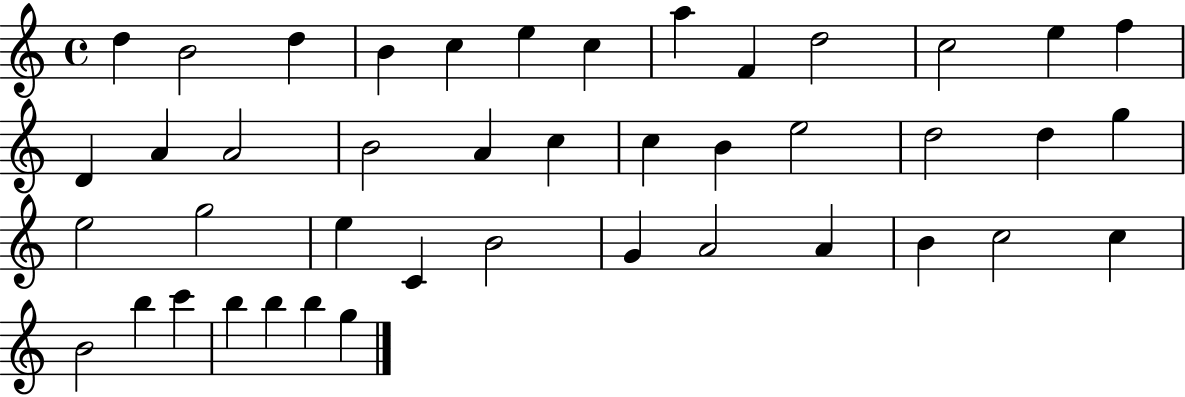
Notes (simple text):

D5/q B4/h D5/q B4/q C5/q E5/q C5/q A5/q F4/q D5/h C5/h E5/q F5/q D4/q A4/q A4/h B4/h A4/q C5/q C5/q B4/q E5/h D5/h D5/q G5/q E5/h G5/h E5/q C4/q B4/h G4/q A4/h A4/q B4/q C5/h C5/q B4/h B5/q C6/q B5/q B5/q B5/q G5/q